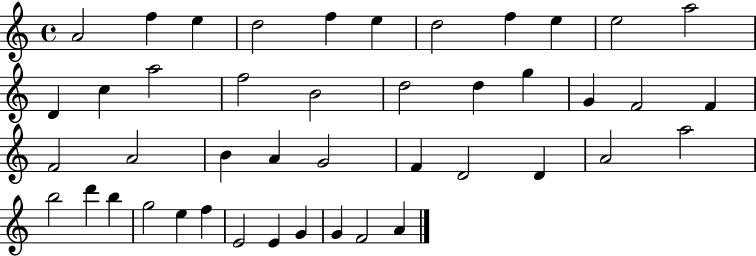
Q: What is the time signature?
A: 4/4